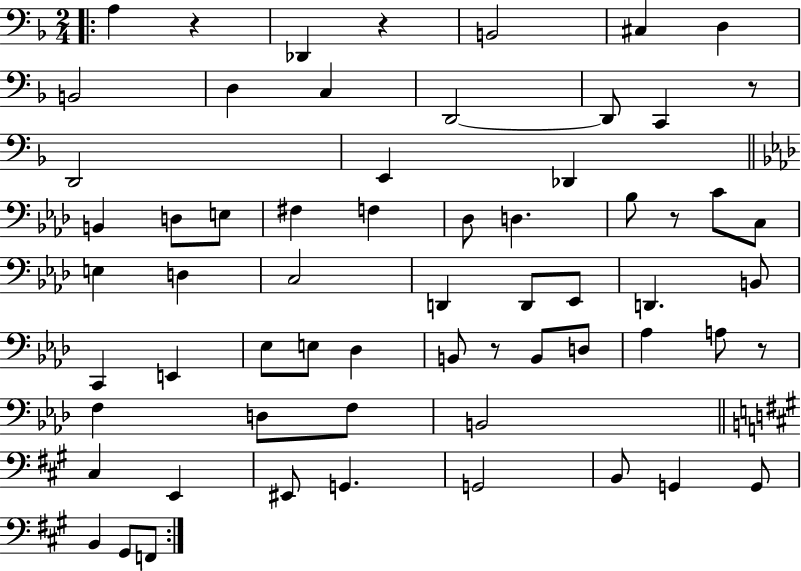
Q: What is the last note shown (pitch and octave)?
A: F2